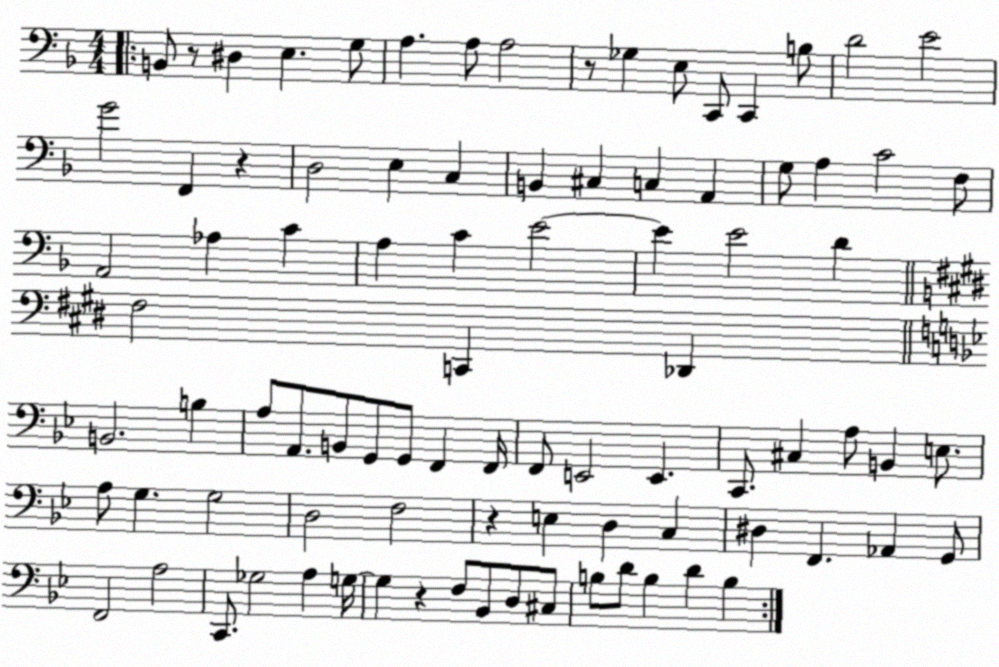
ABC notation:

X:1
T:
M:4/4
L:1/8
K:F clef=bass
|: =B,, z ^D,2 E,3 G, | A,3 A, A,4 | z _G,2 E, C,, C,,2 =B, | D4 E4 |
G4 F,,2 z2 | D,4 E,2 C,2 | =B,,2 ^C,2 =C,2 A,,2 | G, A,2 C4 F, |
A,,4 _A,2 C2 | A,2 C2 E4- | E2 E4 D2 ||
K:E clef=bass
F,4 =C,,2 _D,,2 ||
K:Bb clef=bass
=B,,6 =B,2 | A, A,,3/2 =B,, G,, G,, F,,2 F,,/2 | F,, =E,,4 =E,,3 | C,,3/2 ^C,2 A, =B,,2 =E,3/2 |
A, G,3 G,4 | D,4 F,4 | z2 =E,2 D,2 C,2 | ^D,2 F,,3 _A,,2 G,, |
F,,4 A,4 | C,,3/2 _G,4 A,2 =G,/2- | G,2 z2 F, B,, D, ^C, | =B, D =B,2 D2 =B,2 :|